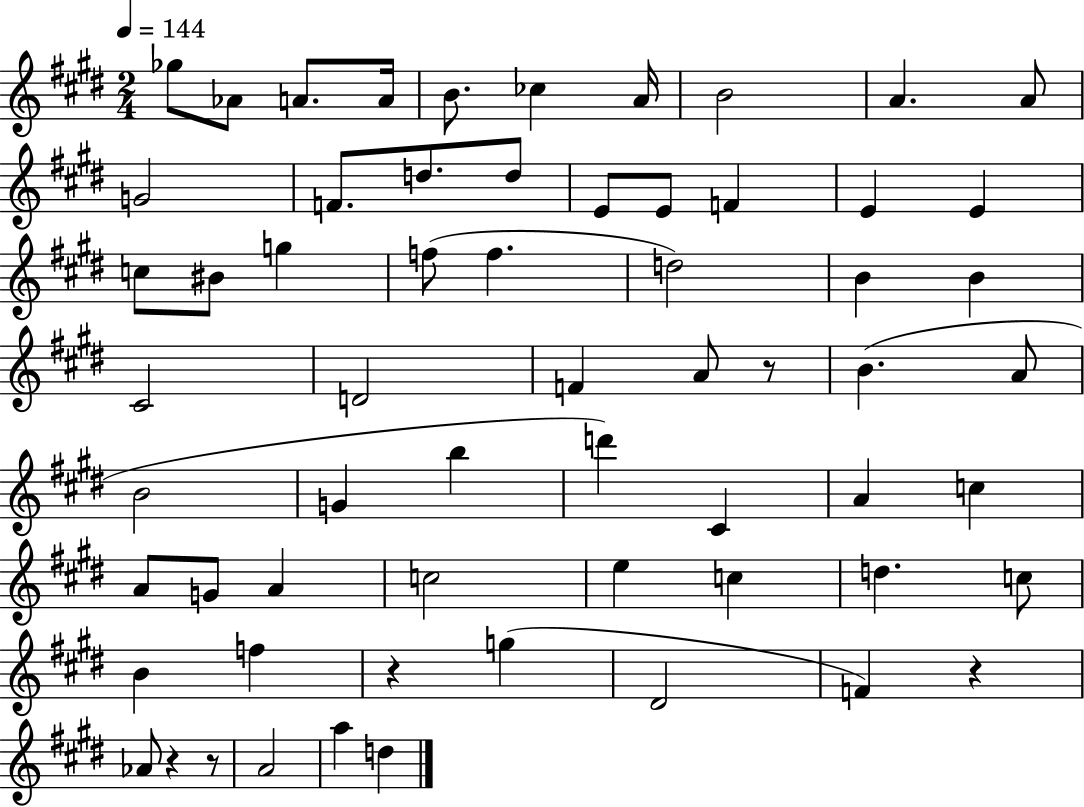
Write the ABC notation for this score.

X:1
T:
M:2/4
L:1/8
Q:1/4=144
K:E
_g _A =A3/2 =A/2 | B3/2 _c2 A/2 | B4 | A3 A |
=G4 | =F3/2 =d3/2 =d | E E =F2 | E2 E2 |
=c ^B =g2 | (=f =f3 | =d4) | B2 B2 |
C4 | =D4 | =F2 A z | (B3 A |
B4 | =G2 b2 | =d'2) C2 | A2 =c2 |
A =G A2 | =c4 | e2 =c2 | =d3 =c |
B2 =f2 | z2 (=g2 | D4 | =F2) z2 |
_A z2 z | A4 | a2 =d2 |]